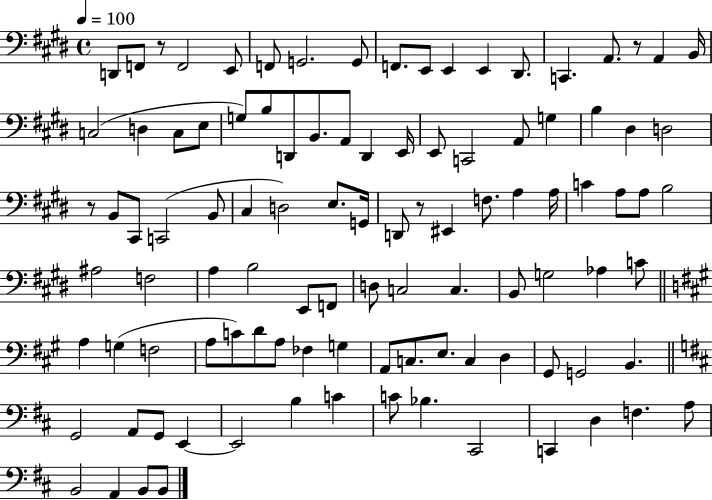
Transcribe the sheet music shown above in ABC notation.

X:1
T:
M:C
L:1/8
Q:1/4=100
K:E clef=bass
=D,, =F,, z =F,,4 E,, | =F,, =G,,6 =G,, | =F,,3/2 E,, E,,2 E,,2 D,,3/2 | =C,,3 A,,3/2 z A,,2 B,,/2 |
(=C,4 =D,2 =C, E, | =G,) B, =D,, B,,3/2 A,, =D,,2 E,,/2 | E,, =C,,4 A,, =G,2 | B,2 D,2 =D,4 |
z B,, C,, (=C,,4 B,, | C,2 =D,4) E,3/2 =G,,/2 | =D,, z ^E,,2 =F,3/2 A,2 A,/2 | =C2 A, A, B,4 |
^A,4 =F,4 | A,2 B,4 E,, =F,, | =D, =C,4 =C,3 | B,, =G,4 _A,2 =C ||
K:A clef=bass
A,2 (=G,2 =F,4 | A, =C) D A, _F,2 =G,2 | A,, =C,3/2 E,3/2 =C,2 D,2 | G,, =G,,4 B,,3 ||
K:D clef=bass
G,,4 A,, G,, E,,2- | E,,4 B,2 =C2 | =C _B,3 ^C,,4 | =C,,2 D,2 =F,3 A, |
B,,4 A,,2 B,, B,, |]